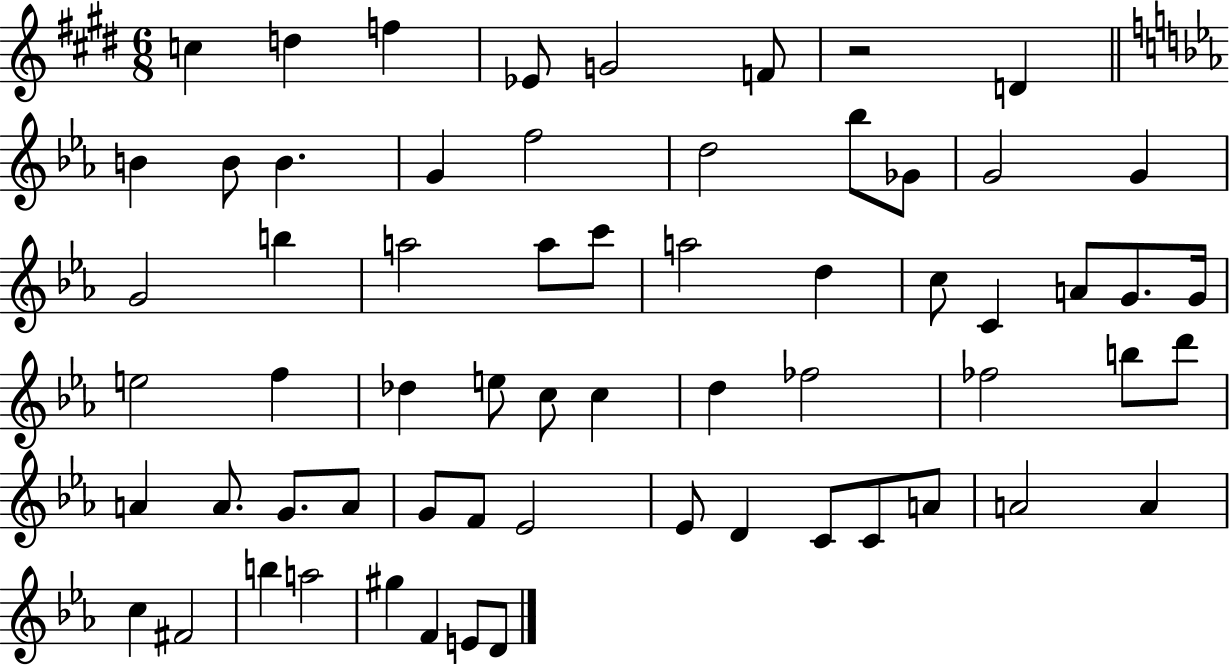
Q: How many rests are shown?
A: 1